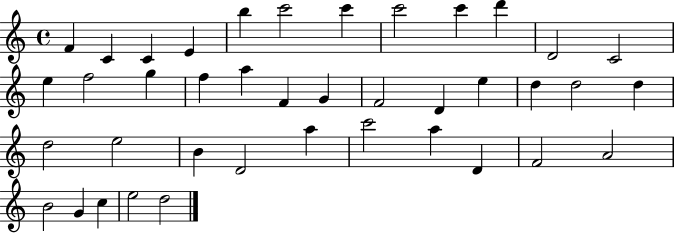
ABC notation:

X:1
T:
M:C
L:1/8
K:C
F2 C2 C2 E2 | b2 c'4 c'2 | c'4 c'2 d'2 | D4 C4 |
e2 f4 g2 | f2 a2 F2 G2 | F4 D2 e2 | d2 d4 d2 |
d4 e4 | B2 D4 a2 | c'4 a2 D2 | F4 A4 |
B4 G2 c2 | e4 d4 |]